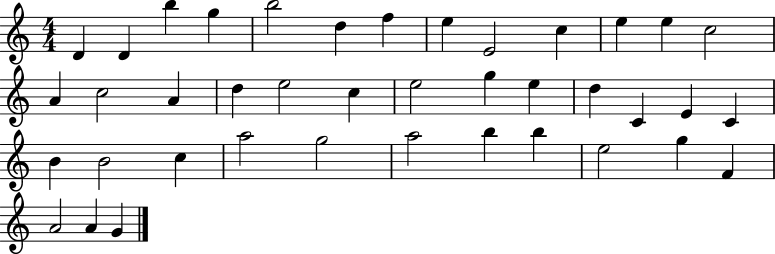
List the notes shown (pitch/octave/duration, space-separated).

D4/q D4/q B5/q G5/q B5/h D5/q F5/q E5/q E4/h C5/q E5/q E5/q C5/h A4/q C5/h A4/q D5/q E5/h C5/q E5/h G5/q E5/q D5/q C4/q E4/q C4/q B4/q B4/h C5/q A5/h G5/h A5/h B5/q B5/q E5/h G5/q F4/q A4/h A4/q G4/q